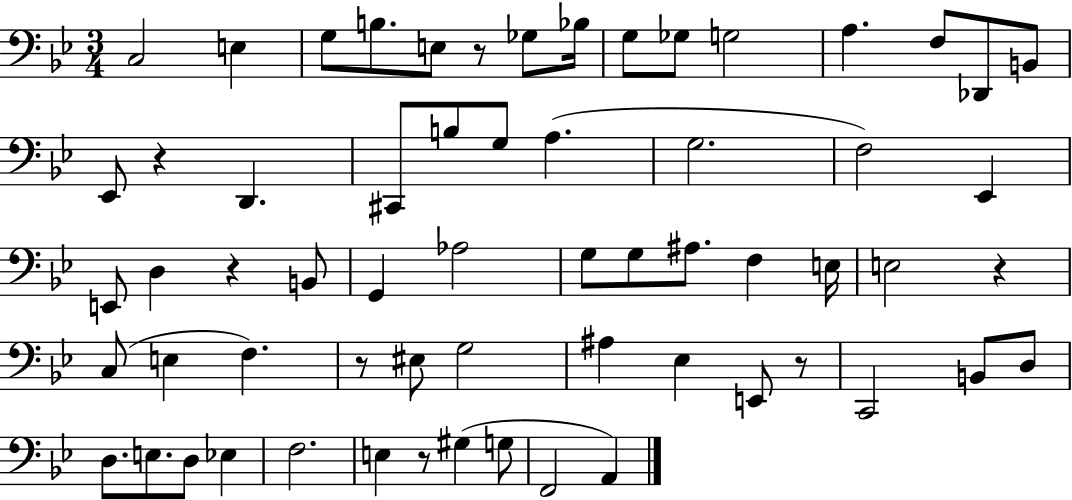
X:1
T:
M:3/4
L:1/8
K:Bb clef=bass
C,4 =E,2 | G, =B,3/2 =E, z _G, _B,/2 | G, _G, =G,4 | A,3 F, _D,, =B,, |
E,, z2 D,,3 | ^C,, =B, G, (A,3 | G,6 | F,4) E,,2 |
=E,, D,2 z2 =B,, | G,,2 _A,4 | G, G, ^A,3/2 F,2 =E,/2 | =E,4 z2 |
(C, =E,2 F,3) | z ^E, G,4 | ^A,2 E,2 =E,, z | C,,4 =B,, D, |
D,3/2 =E,3/2 D, _E,2 | F,6 | =E,2 z (^G,2 =G, | F,,4 A,,2) |]